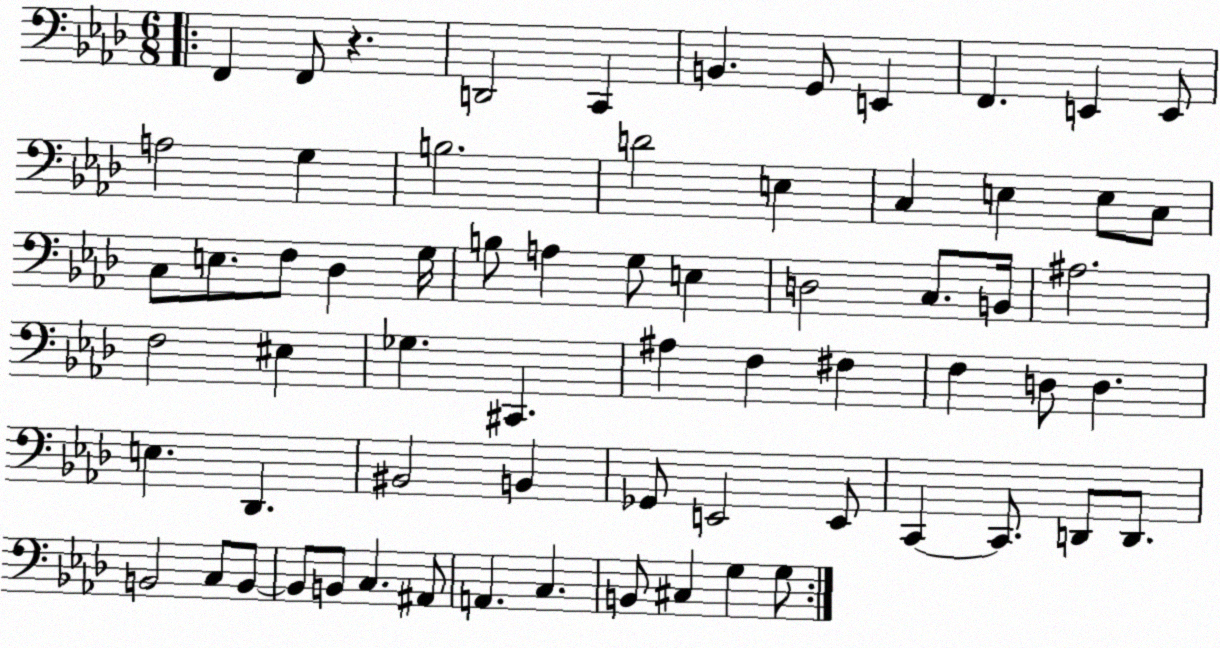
X:1
T:
M:6/8
L:1/8
K:Ab clef=bass
|: F,,2 F,, z3 | =D,,4 C,,2 | =B,,3 G,, =E,,2 | F,,3 =E,,2 =E,, |
=A,4 G,2 | =B,6 | =D4 =E,2 | C,2 =E,2 =E, C, |
C, =E,3/2 F, D,2 G,/2 | =B, =A,2 G, =E,2 | =D,4 C,3/2 =B,,/2 | ^A,6 |
F,4 ^E,2 | _G,3 ^C,,3 | ^A,2 F,2 ^F,2 | F,2 =D, =D,3 |
=E,3 D,,3 | ^B,,4 =B,,2 | _G,, =E,,4 =E,, | C,,2- C,,3/2 =D,, =D,,3/2 |
=B,,4 C, =B,,- | =B,, =B,, C,3 ^A,, | =A,,3 C,3 | =B,, ^C,2 G,2 G, :|